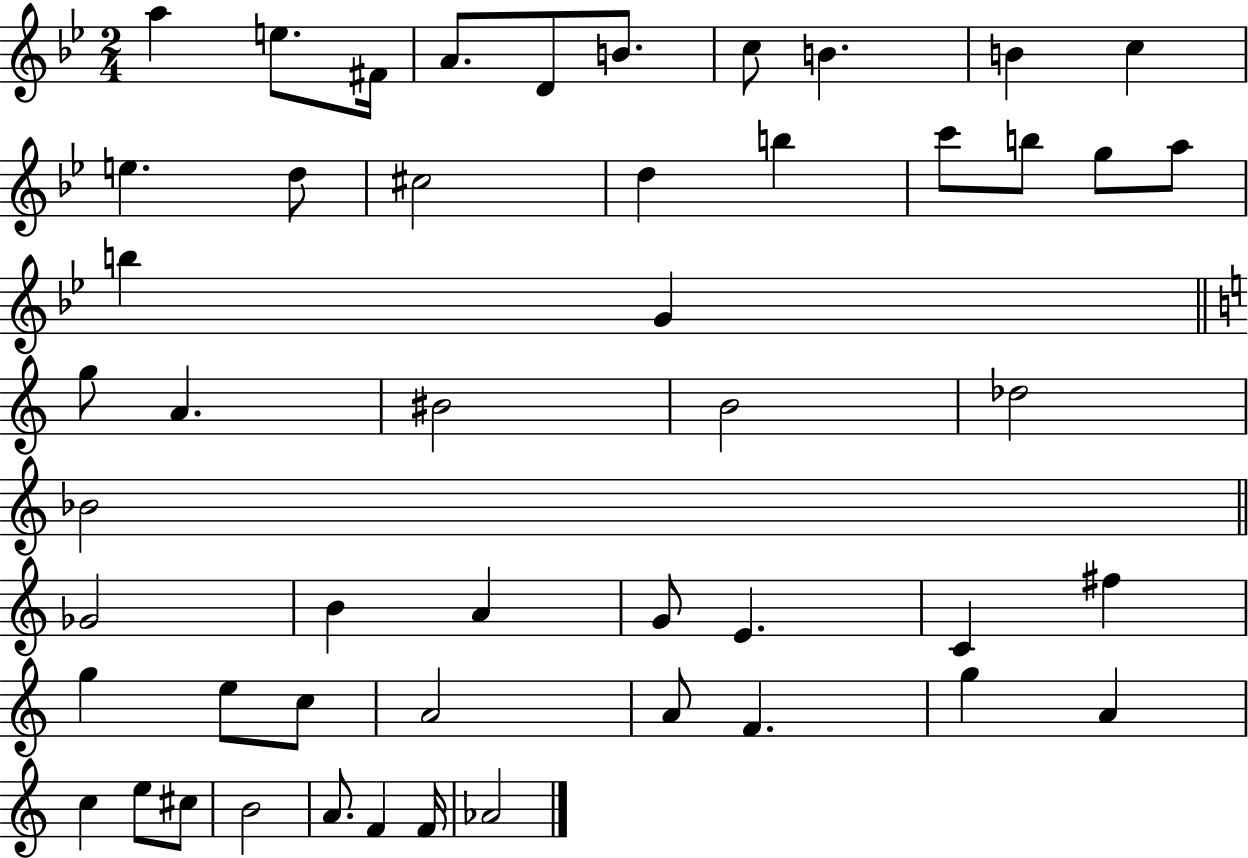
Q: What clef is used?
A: treble